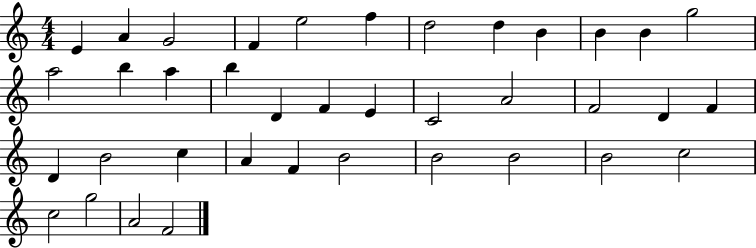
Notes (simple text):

E4/q A4/q G4/h F4/q E5/h F5/q D5/h D5/q B4/q B4/q B4/q G5/h A5/h B5/q A5/q B5/q D4/q F4/q E4/q C4/h A4/h F4/h D4/q F4/q D4/q B4/h C5/q A4/q F4/q B4/h B4/h B4/h B4/h C5/h C5/h G5/h A4/h F4/h